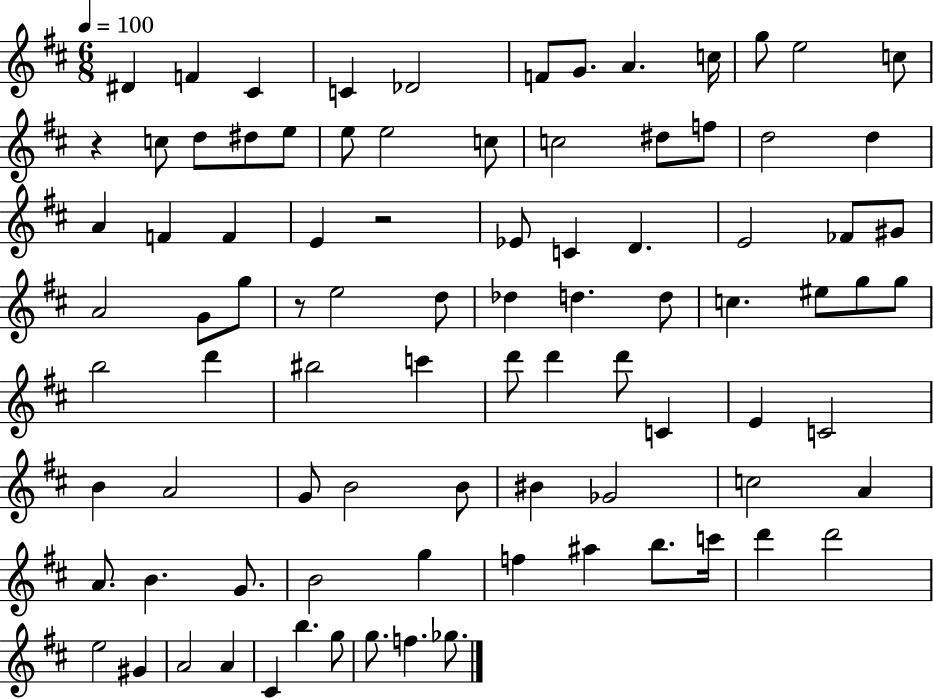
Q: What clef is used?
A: treble